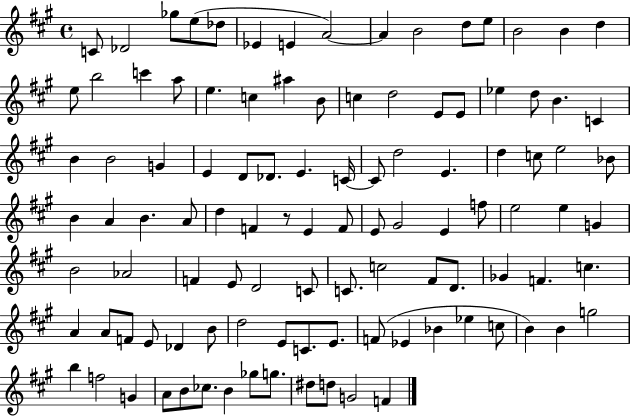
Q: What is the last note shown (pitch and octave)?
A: F4